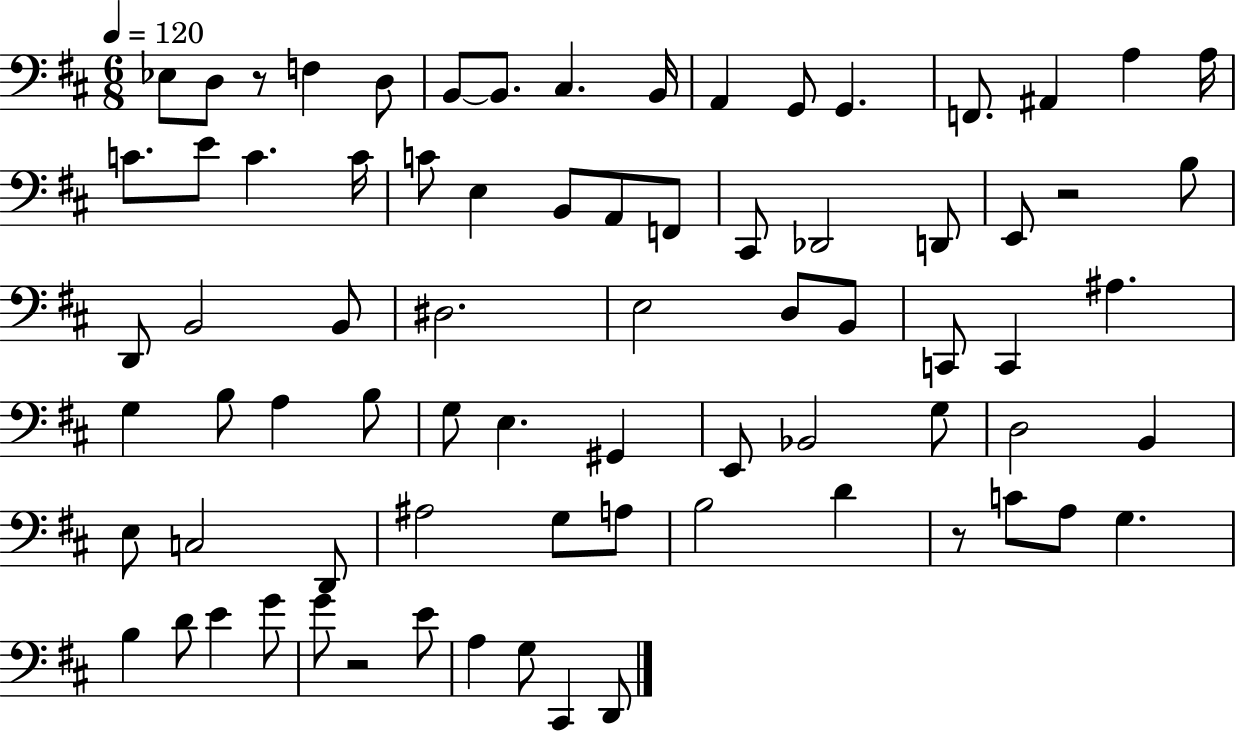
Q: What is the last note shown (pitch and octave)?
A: D2